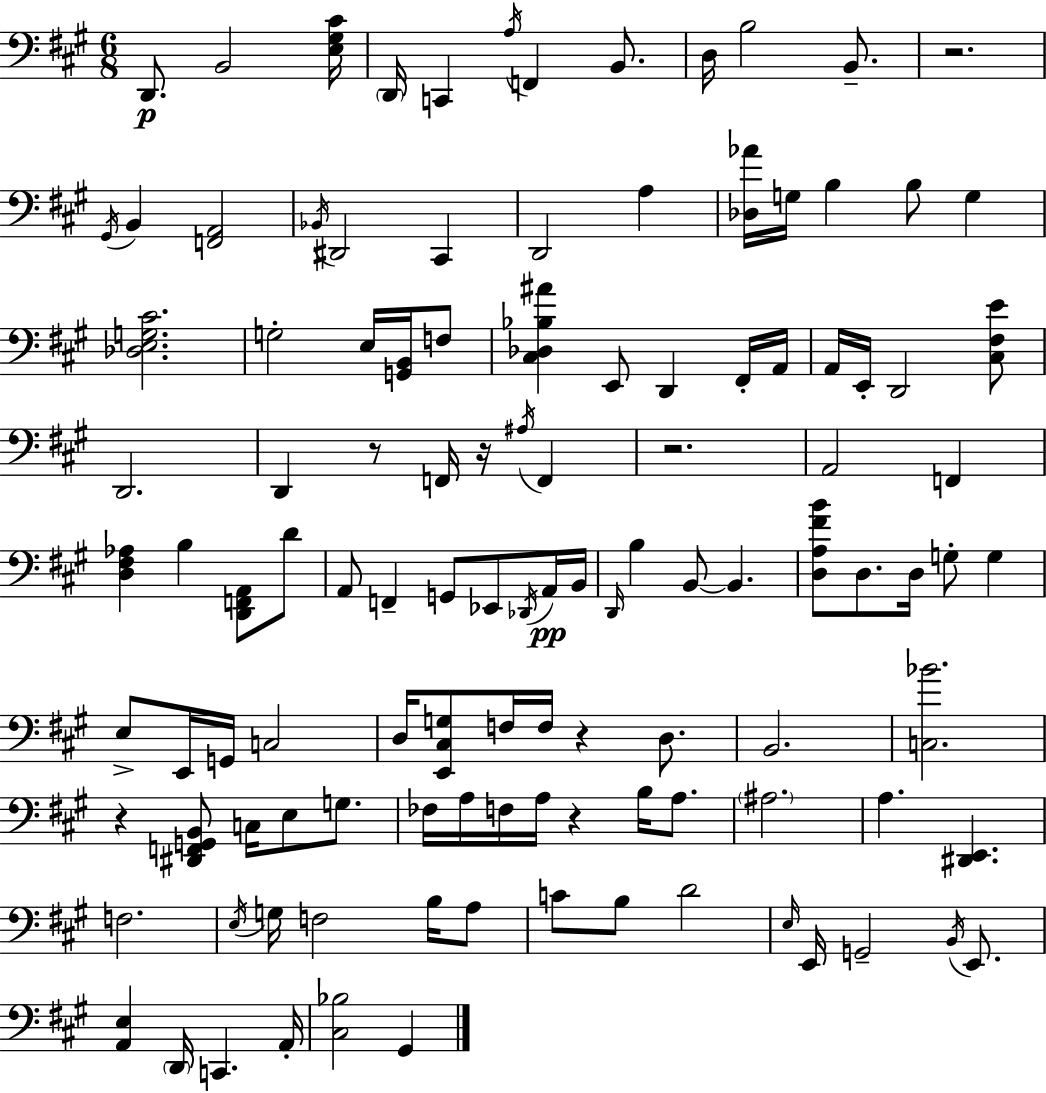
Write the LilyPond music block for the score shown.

{
  \clef bass
  \numericTimeSignature
  \time 6/8
  \key a \major
  d,8.\p b,2 <e gis cis'>16 | \parenthesize d,16 c,4 \acciaccatura { a16 } f,4 b,8. | d16 b2 b,8.-- | r2. | \break \acciaccatura { gis,16 } b,4 <f, a,>2 | \acciaccatura { bes,16 } dis,2 cis,4 | d,2 a4 | <des aes'>16 g16 b4 b8 g4 | \break <des e g cis'>2. | g2-. e16 <g, b,>16 f8 | <cis des bes ais'>4 e,8 d,4 fis,16-. a,16 | a,16 e,16-. d,2 <cis fis e'>8 | \break d,2. | d,4 r8 f,16 r16 \acciaccatura { ais16 } f,4 | r2. | a,2 f,4 | \break <d fis aes>4 b4 <d, f, a,>8 d'8 | a,8 f,4-- g,8 ees,8 \acciaccatura { des,16 } a,16\pp b,16 | \grace { d,16 } b4 b,8~ b,4. | <d a fis' b'>8 d8. d16 g8-. g4 | \break e8-> e,16 g,16 c2 | d16 <e, cis g>8 f16 f16 r4 d8. | b,2. | <c bes'>2. | \break r4 <dis, f, g, b,>8 c16 e8 g8. | fes16 a16 f16 a16 r4 b16 a8. | \parenthesize ais2. | a4. <dis, e,>4. | \break f2. | \acciaccatura { e16 } g16 f2 b16 a8 | c'8 b8 d'2 | \grace { e16 } e,16 g,2-- \acciaccatura { b,16 } e,8. | \break <a, e>4 \parenthesize d,16 c,4. a,16-. | <cis bes>2 gis,4 | \bar "|."
}